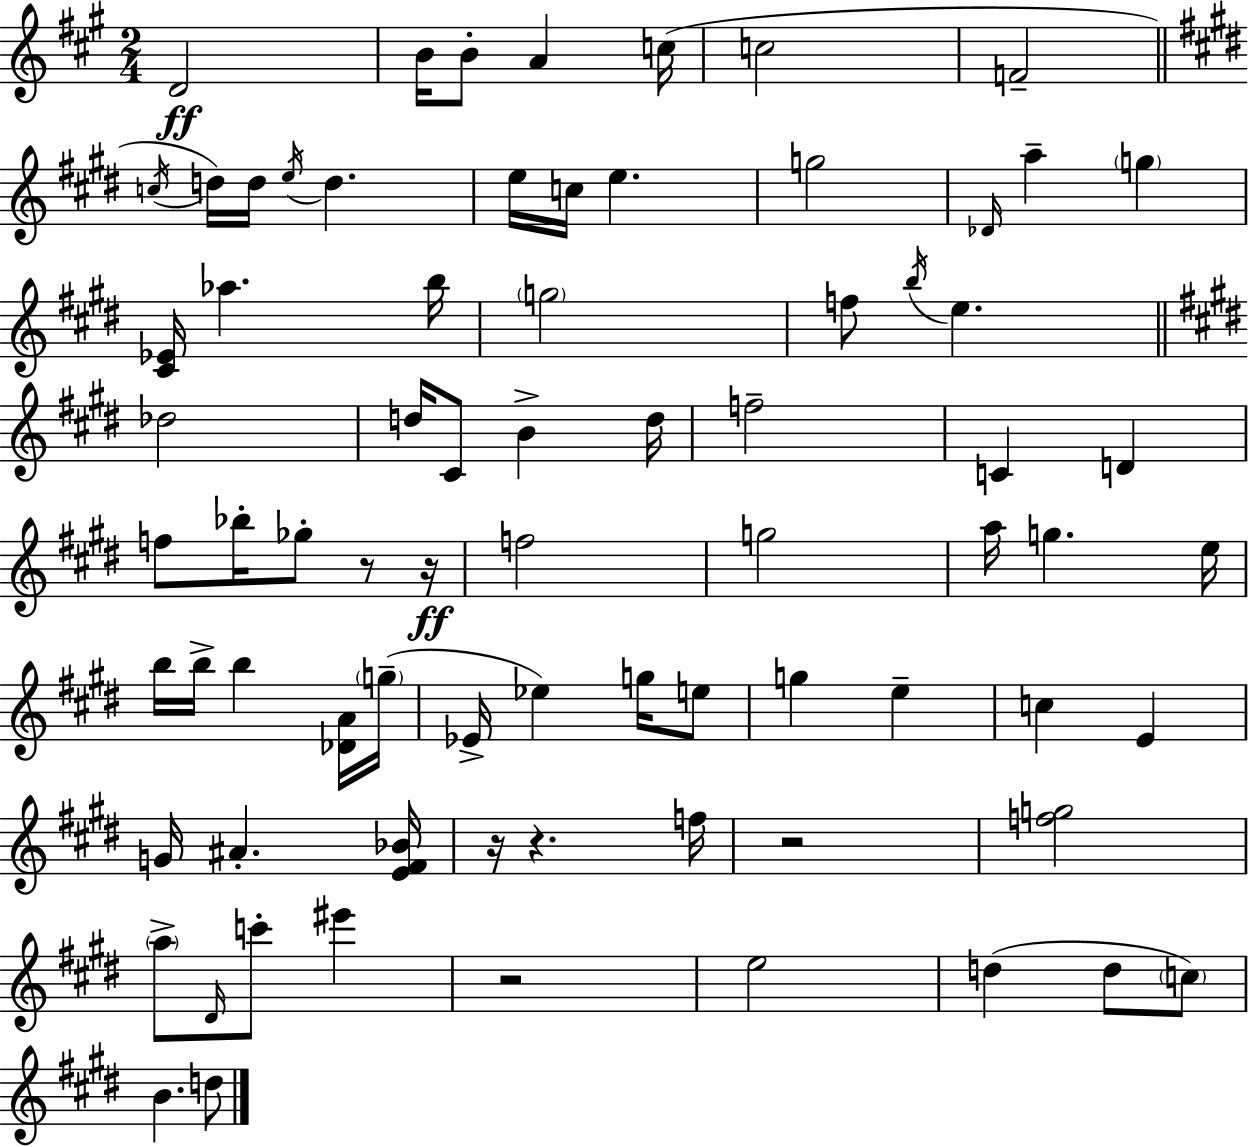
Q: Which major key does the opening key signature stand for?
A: A major